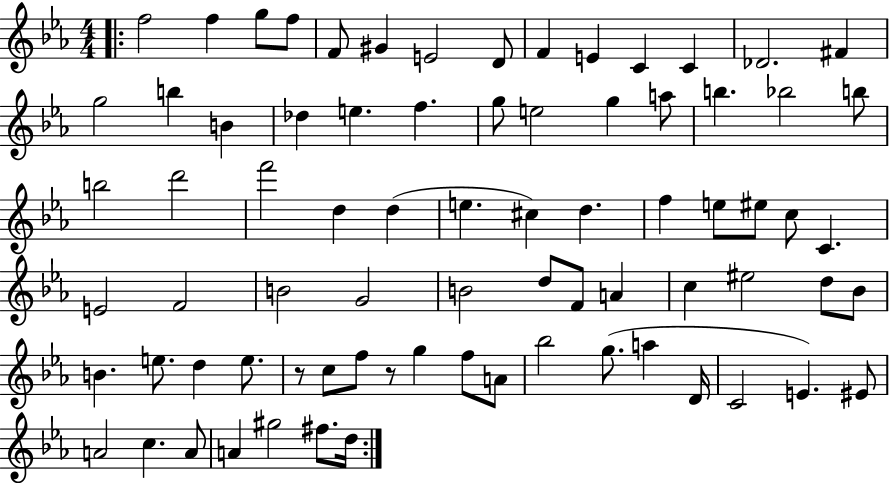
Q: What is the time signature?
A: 4/4